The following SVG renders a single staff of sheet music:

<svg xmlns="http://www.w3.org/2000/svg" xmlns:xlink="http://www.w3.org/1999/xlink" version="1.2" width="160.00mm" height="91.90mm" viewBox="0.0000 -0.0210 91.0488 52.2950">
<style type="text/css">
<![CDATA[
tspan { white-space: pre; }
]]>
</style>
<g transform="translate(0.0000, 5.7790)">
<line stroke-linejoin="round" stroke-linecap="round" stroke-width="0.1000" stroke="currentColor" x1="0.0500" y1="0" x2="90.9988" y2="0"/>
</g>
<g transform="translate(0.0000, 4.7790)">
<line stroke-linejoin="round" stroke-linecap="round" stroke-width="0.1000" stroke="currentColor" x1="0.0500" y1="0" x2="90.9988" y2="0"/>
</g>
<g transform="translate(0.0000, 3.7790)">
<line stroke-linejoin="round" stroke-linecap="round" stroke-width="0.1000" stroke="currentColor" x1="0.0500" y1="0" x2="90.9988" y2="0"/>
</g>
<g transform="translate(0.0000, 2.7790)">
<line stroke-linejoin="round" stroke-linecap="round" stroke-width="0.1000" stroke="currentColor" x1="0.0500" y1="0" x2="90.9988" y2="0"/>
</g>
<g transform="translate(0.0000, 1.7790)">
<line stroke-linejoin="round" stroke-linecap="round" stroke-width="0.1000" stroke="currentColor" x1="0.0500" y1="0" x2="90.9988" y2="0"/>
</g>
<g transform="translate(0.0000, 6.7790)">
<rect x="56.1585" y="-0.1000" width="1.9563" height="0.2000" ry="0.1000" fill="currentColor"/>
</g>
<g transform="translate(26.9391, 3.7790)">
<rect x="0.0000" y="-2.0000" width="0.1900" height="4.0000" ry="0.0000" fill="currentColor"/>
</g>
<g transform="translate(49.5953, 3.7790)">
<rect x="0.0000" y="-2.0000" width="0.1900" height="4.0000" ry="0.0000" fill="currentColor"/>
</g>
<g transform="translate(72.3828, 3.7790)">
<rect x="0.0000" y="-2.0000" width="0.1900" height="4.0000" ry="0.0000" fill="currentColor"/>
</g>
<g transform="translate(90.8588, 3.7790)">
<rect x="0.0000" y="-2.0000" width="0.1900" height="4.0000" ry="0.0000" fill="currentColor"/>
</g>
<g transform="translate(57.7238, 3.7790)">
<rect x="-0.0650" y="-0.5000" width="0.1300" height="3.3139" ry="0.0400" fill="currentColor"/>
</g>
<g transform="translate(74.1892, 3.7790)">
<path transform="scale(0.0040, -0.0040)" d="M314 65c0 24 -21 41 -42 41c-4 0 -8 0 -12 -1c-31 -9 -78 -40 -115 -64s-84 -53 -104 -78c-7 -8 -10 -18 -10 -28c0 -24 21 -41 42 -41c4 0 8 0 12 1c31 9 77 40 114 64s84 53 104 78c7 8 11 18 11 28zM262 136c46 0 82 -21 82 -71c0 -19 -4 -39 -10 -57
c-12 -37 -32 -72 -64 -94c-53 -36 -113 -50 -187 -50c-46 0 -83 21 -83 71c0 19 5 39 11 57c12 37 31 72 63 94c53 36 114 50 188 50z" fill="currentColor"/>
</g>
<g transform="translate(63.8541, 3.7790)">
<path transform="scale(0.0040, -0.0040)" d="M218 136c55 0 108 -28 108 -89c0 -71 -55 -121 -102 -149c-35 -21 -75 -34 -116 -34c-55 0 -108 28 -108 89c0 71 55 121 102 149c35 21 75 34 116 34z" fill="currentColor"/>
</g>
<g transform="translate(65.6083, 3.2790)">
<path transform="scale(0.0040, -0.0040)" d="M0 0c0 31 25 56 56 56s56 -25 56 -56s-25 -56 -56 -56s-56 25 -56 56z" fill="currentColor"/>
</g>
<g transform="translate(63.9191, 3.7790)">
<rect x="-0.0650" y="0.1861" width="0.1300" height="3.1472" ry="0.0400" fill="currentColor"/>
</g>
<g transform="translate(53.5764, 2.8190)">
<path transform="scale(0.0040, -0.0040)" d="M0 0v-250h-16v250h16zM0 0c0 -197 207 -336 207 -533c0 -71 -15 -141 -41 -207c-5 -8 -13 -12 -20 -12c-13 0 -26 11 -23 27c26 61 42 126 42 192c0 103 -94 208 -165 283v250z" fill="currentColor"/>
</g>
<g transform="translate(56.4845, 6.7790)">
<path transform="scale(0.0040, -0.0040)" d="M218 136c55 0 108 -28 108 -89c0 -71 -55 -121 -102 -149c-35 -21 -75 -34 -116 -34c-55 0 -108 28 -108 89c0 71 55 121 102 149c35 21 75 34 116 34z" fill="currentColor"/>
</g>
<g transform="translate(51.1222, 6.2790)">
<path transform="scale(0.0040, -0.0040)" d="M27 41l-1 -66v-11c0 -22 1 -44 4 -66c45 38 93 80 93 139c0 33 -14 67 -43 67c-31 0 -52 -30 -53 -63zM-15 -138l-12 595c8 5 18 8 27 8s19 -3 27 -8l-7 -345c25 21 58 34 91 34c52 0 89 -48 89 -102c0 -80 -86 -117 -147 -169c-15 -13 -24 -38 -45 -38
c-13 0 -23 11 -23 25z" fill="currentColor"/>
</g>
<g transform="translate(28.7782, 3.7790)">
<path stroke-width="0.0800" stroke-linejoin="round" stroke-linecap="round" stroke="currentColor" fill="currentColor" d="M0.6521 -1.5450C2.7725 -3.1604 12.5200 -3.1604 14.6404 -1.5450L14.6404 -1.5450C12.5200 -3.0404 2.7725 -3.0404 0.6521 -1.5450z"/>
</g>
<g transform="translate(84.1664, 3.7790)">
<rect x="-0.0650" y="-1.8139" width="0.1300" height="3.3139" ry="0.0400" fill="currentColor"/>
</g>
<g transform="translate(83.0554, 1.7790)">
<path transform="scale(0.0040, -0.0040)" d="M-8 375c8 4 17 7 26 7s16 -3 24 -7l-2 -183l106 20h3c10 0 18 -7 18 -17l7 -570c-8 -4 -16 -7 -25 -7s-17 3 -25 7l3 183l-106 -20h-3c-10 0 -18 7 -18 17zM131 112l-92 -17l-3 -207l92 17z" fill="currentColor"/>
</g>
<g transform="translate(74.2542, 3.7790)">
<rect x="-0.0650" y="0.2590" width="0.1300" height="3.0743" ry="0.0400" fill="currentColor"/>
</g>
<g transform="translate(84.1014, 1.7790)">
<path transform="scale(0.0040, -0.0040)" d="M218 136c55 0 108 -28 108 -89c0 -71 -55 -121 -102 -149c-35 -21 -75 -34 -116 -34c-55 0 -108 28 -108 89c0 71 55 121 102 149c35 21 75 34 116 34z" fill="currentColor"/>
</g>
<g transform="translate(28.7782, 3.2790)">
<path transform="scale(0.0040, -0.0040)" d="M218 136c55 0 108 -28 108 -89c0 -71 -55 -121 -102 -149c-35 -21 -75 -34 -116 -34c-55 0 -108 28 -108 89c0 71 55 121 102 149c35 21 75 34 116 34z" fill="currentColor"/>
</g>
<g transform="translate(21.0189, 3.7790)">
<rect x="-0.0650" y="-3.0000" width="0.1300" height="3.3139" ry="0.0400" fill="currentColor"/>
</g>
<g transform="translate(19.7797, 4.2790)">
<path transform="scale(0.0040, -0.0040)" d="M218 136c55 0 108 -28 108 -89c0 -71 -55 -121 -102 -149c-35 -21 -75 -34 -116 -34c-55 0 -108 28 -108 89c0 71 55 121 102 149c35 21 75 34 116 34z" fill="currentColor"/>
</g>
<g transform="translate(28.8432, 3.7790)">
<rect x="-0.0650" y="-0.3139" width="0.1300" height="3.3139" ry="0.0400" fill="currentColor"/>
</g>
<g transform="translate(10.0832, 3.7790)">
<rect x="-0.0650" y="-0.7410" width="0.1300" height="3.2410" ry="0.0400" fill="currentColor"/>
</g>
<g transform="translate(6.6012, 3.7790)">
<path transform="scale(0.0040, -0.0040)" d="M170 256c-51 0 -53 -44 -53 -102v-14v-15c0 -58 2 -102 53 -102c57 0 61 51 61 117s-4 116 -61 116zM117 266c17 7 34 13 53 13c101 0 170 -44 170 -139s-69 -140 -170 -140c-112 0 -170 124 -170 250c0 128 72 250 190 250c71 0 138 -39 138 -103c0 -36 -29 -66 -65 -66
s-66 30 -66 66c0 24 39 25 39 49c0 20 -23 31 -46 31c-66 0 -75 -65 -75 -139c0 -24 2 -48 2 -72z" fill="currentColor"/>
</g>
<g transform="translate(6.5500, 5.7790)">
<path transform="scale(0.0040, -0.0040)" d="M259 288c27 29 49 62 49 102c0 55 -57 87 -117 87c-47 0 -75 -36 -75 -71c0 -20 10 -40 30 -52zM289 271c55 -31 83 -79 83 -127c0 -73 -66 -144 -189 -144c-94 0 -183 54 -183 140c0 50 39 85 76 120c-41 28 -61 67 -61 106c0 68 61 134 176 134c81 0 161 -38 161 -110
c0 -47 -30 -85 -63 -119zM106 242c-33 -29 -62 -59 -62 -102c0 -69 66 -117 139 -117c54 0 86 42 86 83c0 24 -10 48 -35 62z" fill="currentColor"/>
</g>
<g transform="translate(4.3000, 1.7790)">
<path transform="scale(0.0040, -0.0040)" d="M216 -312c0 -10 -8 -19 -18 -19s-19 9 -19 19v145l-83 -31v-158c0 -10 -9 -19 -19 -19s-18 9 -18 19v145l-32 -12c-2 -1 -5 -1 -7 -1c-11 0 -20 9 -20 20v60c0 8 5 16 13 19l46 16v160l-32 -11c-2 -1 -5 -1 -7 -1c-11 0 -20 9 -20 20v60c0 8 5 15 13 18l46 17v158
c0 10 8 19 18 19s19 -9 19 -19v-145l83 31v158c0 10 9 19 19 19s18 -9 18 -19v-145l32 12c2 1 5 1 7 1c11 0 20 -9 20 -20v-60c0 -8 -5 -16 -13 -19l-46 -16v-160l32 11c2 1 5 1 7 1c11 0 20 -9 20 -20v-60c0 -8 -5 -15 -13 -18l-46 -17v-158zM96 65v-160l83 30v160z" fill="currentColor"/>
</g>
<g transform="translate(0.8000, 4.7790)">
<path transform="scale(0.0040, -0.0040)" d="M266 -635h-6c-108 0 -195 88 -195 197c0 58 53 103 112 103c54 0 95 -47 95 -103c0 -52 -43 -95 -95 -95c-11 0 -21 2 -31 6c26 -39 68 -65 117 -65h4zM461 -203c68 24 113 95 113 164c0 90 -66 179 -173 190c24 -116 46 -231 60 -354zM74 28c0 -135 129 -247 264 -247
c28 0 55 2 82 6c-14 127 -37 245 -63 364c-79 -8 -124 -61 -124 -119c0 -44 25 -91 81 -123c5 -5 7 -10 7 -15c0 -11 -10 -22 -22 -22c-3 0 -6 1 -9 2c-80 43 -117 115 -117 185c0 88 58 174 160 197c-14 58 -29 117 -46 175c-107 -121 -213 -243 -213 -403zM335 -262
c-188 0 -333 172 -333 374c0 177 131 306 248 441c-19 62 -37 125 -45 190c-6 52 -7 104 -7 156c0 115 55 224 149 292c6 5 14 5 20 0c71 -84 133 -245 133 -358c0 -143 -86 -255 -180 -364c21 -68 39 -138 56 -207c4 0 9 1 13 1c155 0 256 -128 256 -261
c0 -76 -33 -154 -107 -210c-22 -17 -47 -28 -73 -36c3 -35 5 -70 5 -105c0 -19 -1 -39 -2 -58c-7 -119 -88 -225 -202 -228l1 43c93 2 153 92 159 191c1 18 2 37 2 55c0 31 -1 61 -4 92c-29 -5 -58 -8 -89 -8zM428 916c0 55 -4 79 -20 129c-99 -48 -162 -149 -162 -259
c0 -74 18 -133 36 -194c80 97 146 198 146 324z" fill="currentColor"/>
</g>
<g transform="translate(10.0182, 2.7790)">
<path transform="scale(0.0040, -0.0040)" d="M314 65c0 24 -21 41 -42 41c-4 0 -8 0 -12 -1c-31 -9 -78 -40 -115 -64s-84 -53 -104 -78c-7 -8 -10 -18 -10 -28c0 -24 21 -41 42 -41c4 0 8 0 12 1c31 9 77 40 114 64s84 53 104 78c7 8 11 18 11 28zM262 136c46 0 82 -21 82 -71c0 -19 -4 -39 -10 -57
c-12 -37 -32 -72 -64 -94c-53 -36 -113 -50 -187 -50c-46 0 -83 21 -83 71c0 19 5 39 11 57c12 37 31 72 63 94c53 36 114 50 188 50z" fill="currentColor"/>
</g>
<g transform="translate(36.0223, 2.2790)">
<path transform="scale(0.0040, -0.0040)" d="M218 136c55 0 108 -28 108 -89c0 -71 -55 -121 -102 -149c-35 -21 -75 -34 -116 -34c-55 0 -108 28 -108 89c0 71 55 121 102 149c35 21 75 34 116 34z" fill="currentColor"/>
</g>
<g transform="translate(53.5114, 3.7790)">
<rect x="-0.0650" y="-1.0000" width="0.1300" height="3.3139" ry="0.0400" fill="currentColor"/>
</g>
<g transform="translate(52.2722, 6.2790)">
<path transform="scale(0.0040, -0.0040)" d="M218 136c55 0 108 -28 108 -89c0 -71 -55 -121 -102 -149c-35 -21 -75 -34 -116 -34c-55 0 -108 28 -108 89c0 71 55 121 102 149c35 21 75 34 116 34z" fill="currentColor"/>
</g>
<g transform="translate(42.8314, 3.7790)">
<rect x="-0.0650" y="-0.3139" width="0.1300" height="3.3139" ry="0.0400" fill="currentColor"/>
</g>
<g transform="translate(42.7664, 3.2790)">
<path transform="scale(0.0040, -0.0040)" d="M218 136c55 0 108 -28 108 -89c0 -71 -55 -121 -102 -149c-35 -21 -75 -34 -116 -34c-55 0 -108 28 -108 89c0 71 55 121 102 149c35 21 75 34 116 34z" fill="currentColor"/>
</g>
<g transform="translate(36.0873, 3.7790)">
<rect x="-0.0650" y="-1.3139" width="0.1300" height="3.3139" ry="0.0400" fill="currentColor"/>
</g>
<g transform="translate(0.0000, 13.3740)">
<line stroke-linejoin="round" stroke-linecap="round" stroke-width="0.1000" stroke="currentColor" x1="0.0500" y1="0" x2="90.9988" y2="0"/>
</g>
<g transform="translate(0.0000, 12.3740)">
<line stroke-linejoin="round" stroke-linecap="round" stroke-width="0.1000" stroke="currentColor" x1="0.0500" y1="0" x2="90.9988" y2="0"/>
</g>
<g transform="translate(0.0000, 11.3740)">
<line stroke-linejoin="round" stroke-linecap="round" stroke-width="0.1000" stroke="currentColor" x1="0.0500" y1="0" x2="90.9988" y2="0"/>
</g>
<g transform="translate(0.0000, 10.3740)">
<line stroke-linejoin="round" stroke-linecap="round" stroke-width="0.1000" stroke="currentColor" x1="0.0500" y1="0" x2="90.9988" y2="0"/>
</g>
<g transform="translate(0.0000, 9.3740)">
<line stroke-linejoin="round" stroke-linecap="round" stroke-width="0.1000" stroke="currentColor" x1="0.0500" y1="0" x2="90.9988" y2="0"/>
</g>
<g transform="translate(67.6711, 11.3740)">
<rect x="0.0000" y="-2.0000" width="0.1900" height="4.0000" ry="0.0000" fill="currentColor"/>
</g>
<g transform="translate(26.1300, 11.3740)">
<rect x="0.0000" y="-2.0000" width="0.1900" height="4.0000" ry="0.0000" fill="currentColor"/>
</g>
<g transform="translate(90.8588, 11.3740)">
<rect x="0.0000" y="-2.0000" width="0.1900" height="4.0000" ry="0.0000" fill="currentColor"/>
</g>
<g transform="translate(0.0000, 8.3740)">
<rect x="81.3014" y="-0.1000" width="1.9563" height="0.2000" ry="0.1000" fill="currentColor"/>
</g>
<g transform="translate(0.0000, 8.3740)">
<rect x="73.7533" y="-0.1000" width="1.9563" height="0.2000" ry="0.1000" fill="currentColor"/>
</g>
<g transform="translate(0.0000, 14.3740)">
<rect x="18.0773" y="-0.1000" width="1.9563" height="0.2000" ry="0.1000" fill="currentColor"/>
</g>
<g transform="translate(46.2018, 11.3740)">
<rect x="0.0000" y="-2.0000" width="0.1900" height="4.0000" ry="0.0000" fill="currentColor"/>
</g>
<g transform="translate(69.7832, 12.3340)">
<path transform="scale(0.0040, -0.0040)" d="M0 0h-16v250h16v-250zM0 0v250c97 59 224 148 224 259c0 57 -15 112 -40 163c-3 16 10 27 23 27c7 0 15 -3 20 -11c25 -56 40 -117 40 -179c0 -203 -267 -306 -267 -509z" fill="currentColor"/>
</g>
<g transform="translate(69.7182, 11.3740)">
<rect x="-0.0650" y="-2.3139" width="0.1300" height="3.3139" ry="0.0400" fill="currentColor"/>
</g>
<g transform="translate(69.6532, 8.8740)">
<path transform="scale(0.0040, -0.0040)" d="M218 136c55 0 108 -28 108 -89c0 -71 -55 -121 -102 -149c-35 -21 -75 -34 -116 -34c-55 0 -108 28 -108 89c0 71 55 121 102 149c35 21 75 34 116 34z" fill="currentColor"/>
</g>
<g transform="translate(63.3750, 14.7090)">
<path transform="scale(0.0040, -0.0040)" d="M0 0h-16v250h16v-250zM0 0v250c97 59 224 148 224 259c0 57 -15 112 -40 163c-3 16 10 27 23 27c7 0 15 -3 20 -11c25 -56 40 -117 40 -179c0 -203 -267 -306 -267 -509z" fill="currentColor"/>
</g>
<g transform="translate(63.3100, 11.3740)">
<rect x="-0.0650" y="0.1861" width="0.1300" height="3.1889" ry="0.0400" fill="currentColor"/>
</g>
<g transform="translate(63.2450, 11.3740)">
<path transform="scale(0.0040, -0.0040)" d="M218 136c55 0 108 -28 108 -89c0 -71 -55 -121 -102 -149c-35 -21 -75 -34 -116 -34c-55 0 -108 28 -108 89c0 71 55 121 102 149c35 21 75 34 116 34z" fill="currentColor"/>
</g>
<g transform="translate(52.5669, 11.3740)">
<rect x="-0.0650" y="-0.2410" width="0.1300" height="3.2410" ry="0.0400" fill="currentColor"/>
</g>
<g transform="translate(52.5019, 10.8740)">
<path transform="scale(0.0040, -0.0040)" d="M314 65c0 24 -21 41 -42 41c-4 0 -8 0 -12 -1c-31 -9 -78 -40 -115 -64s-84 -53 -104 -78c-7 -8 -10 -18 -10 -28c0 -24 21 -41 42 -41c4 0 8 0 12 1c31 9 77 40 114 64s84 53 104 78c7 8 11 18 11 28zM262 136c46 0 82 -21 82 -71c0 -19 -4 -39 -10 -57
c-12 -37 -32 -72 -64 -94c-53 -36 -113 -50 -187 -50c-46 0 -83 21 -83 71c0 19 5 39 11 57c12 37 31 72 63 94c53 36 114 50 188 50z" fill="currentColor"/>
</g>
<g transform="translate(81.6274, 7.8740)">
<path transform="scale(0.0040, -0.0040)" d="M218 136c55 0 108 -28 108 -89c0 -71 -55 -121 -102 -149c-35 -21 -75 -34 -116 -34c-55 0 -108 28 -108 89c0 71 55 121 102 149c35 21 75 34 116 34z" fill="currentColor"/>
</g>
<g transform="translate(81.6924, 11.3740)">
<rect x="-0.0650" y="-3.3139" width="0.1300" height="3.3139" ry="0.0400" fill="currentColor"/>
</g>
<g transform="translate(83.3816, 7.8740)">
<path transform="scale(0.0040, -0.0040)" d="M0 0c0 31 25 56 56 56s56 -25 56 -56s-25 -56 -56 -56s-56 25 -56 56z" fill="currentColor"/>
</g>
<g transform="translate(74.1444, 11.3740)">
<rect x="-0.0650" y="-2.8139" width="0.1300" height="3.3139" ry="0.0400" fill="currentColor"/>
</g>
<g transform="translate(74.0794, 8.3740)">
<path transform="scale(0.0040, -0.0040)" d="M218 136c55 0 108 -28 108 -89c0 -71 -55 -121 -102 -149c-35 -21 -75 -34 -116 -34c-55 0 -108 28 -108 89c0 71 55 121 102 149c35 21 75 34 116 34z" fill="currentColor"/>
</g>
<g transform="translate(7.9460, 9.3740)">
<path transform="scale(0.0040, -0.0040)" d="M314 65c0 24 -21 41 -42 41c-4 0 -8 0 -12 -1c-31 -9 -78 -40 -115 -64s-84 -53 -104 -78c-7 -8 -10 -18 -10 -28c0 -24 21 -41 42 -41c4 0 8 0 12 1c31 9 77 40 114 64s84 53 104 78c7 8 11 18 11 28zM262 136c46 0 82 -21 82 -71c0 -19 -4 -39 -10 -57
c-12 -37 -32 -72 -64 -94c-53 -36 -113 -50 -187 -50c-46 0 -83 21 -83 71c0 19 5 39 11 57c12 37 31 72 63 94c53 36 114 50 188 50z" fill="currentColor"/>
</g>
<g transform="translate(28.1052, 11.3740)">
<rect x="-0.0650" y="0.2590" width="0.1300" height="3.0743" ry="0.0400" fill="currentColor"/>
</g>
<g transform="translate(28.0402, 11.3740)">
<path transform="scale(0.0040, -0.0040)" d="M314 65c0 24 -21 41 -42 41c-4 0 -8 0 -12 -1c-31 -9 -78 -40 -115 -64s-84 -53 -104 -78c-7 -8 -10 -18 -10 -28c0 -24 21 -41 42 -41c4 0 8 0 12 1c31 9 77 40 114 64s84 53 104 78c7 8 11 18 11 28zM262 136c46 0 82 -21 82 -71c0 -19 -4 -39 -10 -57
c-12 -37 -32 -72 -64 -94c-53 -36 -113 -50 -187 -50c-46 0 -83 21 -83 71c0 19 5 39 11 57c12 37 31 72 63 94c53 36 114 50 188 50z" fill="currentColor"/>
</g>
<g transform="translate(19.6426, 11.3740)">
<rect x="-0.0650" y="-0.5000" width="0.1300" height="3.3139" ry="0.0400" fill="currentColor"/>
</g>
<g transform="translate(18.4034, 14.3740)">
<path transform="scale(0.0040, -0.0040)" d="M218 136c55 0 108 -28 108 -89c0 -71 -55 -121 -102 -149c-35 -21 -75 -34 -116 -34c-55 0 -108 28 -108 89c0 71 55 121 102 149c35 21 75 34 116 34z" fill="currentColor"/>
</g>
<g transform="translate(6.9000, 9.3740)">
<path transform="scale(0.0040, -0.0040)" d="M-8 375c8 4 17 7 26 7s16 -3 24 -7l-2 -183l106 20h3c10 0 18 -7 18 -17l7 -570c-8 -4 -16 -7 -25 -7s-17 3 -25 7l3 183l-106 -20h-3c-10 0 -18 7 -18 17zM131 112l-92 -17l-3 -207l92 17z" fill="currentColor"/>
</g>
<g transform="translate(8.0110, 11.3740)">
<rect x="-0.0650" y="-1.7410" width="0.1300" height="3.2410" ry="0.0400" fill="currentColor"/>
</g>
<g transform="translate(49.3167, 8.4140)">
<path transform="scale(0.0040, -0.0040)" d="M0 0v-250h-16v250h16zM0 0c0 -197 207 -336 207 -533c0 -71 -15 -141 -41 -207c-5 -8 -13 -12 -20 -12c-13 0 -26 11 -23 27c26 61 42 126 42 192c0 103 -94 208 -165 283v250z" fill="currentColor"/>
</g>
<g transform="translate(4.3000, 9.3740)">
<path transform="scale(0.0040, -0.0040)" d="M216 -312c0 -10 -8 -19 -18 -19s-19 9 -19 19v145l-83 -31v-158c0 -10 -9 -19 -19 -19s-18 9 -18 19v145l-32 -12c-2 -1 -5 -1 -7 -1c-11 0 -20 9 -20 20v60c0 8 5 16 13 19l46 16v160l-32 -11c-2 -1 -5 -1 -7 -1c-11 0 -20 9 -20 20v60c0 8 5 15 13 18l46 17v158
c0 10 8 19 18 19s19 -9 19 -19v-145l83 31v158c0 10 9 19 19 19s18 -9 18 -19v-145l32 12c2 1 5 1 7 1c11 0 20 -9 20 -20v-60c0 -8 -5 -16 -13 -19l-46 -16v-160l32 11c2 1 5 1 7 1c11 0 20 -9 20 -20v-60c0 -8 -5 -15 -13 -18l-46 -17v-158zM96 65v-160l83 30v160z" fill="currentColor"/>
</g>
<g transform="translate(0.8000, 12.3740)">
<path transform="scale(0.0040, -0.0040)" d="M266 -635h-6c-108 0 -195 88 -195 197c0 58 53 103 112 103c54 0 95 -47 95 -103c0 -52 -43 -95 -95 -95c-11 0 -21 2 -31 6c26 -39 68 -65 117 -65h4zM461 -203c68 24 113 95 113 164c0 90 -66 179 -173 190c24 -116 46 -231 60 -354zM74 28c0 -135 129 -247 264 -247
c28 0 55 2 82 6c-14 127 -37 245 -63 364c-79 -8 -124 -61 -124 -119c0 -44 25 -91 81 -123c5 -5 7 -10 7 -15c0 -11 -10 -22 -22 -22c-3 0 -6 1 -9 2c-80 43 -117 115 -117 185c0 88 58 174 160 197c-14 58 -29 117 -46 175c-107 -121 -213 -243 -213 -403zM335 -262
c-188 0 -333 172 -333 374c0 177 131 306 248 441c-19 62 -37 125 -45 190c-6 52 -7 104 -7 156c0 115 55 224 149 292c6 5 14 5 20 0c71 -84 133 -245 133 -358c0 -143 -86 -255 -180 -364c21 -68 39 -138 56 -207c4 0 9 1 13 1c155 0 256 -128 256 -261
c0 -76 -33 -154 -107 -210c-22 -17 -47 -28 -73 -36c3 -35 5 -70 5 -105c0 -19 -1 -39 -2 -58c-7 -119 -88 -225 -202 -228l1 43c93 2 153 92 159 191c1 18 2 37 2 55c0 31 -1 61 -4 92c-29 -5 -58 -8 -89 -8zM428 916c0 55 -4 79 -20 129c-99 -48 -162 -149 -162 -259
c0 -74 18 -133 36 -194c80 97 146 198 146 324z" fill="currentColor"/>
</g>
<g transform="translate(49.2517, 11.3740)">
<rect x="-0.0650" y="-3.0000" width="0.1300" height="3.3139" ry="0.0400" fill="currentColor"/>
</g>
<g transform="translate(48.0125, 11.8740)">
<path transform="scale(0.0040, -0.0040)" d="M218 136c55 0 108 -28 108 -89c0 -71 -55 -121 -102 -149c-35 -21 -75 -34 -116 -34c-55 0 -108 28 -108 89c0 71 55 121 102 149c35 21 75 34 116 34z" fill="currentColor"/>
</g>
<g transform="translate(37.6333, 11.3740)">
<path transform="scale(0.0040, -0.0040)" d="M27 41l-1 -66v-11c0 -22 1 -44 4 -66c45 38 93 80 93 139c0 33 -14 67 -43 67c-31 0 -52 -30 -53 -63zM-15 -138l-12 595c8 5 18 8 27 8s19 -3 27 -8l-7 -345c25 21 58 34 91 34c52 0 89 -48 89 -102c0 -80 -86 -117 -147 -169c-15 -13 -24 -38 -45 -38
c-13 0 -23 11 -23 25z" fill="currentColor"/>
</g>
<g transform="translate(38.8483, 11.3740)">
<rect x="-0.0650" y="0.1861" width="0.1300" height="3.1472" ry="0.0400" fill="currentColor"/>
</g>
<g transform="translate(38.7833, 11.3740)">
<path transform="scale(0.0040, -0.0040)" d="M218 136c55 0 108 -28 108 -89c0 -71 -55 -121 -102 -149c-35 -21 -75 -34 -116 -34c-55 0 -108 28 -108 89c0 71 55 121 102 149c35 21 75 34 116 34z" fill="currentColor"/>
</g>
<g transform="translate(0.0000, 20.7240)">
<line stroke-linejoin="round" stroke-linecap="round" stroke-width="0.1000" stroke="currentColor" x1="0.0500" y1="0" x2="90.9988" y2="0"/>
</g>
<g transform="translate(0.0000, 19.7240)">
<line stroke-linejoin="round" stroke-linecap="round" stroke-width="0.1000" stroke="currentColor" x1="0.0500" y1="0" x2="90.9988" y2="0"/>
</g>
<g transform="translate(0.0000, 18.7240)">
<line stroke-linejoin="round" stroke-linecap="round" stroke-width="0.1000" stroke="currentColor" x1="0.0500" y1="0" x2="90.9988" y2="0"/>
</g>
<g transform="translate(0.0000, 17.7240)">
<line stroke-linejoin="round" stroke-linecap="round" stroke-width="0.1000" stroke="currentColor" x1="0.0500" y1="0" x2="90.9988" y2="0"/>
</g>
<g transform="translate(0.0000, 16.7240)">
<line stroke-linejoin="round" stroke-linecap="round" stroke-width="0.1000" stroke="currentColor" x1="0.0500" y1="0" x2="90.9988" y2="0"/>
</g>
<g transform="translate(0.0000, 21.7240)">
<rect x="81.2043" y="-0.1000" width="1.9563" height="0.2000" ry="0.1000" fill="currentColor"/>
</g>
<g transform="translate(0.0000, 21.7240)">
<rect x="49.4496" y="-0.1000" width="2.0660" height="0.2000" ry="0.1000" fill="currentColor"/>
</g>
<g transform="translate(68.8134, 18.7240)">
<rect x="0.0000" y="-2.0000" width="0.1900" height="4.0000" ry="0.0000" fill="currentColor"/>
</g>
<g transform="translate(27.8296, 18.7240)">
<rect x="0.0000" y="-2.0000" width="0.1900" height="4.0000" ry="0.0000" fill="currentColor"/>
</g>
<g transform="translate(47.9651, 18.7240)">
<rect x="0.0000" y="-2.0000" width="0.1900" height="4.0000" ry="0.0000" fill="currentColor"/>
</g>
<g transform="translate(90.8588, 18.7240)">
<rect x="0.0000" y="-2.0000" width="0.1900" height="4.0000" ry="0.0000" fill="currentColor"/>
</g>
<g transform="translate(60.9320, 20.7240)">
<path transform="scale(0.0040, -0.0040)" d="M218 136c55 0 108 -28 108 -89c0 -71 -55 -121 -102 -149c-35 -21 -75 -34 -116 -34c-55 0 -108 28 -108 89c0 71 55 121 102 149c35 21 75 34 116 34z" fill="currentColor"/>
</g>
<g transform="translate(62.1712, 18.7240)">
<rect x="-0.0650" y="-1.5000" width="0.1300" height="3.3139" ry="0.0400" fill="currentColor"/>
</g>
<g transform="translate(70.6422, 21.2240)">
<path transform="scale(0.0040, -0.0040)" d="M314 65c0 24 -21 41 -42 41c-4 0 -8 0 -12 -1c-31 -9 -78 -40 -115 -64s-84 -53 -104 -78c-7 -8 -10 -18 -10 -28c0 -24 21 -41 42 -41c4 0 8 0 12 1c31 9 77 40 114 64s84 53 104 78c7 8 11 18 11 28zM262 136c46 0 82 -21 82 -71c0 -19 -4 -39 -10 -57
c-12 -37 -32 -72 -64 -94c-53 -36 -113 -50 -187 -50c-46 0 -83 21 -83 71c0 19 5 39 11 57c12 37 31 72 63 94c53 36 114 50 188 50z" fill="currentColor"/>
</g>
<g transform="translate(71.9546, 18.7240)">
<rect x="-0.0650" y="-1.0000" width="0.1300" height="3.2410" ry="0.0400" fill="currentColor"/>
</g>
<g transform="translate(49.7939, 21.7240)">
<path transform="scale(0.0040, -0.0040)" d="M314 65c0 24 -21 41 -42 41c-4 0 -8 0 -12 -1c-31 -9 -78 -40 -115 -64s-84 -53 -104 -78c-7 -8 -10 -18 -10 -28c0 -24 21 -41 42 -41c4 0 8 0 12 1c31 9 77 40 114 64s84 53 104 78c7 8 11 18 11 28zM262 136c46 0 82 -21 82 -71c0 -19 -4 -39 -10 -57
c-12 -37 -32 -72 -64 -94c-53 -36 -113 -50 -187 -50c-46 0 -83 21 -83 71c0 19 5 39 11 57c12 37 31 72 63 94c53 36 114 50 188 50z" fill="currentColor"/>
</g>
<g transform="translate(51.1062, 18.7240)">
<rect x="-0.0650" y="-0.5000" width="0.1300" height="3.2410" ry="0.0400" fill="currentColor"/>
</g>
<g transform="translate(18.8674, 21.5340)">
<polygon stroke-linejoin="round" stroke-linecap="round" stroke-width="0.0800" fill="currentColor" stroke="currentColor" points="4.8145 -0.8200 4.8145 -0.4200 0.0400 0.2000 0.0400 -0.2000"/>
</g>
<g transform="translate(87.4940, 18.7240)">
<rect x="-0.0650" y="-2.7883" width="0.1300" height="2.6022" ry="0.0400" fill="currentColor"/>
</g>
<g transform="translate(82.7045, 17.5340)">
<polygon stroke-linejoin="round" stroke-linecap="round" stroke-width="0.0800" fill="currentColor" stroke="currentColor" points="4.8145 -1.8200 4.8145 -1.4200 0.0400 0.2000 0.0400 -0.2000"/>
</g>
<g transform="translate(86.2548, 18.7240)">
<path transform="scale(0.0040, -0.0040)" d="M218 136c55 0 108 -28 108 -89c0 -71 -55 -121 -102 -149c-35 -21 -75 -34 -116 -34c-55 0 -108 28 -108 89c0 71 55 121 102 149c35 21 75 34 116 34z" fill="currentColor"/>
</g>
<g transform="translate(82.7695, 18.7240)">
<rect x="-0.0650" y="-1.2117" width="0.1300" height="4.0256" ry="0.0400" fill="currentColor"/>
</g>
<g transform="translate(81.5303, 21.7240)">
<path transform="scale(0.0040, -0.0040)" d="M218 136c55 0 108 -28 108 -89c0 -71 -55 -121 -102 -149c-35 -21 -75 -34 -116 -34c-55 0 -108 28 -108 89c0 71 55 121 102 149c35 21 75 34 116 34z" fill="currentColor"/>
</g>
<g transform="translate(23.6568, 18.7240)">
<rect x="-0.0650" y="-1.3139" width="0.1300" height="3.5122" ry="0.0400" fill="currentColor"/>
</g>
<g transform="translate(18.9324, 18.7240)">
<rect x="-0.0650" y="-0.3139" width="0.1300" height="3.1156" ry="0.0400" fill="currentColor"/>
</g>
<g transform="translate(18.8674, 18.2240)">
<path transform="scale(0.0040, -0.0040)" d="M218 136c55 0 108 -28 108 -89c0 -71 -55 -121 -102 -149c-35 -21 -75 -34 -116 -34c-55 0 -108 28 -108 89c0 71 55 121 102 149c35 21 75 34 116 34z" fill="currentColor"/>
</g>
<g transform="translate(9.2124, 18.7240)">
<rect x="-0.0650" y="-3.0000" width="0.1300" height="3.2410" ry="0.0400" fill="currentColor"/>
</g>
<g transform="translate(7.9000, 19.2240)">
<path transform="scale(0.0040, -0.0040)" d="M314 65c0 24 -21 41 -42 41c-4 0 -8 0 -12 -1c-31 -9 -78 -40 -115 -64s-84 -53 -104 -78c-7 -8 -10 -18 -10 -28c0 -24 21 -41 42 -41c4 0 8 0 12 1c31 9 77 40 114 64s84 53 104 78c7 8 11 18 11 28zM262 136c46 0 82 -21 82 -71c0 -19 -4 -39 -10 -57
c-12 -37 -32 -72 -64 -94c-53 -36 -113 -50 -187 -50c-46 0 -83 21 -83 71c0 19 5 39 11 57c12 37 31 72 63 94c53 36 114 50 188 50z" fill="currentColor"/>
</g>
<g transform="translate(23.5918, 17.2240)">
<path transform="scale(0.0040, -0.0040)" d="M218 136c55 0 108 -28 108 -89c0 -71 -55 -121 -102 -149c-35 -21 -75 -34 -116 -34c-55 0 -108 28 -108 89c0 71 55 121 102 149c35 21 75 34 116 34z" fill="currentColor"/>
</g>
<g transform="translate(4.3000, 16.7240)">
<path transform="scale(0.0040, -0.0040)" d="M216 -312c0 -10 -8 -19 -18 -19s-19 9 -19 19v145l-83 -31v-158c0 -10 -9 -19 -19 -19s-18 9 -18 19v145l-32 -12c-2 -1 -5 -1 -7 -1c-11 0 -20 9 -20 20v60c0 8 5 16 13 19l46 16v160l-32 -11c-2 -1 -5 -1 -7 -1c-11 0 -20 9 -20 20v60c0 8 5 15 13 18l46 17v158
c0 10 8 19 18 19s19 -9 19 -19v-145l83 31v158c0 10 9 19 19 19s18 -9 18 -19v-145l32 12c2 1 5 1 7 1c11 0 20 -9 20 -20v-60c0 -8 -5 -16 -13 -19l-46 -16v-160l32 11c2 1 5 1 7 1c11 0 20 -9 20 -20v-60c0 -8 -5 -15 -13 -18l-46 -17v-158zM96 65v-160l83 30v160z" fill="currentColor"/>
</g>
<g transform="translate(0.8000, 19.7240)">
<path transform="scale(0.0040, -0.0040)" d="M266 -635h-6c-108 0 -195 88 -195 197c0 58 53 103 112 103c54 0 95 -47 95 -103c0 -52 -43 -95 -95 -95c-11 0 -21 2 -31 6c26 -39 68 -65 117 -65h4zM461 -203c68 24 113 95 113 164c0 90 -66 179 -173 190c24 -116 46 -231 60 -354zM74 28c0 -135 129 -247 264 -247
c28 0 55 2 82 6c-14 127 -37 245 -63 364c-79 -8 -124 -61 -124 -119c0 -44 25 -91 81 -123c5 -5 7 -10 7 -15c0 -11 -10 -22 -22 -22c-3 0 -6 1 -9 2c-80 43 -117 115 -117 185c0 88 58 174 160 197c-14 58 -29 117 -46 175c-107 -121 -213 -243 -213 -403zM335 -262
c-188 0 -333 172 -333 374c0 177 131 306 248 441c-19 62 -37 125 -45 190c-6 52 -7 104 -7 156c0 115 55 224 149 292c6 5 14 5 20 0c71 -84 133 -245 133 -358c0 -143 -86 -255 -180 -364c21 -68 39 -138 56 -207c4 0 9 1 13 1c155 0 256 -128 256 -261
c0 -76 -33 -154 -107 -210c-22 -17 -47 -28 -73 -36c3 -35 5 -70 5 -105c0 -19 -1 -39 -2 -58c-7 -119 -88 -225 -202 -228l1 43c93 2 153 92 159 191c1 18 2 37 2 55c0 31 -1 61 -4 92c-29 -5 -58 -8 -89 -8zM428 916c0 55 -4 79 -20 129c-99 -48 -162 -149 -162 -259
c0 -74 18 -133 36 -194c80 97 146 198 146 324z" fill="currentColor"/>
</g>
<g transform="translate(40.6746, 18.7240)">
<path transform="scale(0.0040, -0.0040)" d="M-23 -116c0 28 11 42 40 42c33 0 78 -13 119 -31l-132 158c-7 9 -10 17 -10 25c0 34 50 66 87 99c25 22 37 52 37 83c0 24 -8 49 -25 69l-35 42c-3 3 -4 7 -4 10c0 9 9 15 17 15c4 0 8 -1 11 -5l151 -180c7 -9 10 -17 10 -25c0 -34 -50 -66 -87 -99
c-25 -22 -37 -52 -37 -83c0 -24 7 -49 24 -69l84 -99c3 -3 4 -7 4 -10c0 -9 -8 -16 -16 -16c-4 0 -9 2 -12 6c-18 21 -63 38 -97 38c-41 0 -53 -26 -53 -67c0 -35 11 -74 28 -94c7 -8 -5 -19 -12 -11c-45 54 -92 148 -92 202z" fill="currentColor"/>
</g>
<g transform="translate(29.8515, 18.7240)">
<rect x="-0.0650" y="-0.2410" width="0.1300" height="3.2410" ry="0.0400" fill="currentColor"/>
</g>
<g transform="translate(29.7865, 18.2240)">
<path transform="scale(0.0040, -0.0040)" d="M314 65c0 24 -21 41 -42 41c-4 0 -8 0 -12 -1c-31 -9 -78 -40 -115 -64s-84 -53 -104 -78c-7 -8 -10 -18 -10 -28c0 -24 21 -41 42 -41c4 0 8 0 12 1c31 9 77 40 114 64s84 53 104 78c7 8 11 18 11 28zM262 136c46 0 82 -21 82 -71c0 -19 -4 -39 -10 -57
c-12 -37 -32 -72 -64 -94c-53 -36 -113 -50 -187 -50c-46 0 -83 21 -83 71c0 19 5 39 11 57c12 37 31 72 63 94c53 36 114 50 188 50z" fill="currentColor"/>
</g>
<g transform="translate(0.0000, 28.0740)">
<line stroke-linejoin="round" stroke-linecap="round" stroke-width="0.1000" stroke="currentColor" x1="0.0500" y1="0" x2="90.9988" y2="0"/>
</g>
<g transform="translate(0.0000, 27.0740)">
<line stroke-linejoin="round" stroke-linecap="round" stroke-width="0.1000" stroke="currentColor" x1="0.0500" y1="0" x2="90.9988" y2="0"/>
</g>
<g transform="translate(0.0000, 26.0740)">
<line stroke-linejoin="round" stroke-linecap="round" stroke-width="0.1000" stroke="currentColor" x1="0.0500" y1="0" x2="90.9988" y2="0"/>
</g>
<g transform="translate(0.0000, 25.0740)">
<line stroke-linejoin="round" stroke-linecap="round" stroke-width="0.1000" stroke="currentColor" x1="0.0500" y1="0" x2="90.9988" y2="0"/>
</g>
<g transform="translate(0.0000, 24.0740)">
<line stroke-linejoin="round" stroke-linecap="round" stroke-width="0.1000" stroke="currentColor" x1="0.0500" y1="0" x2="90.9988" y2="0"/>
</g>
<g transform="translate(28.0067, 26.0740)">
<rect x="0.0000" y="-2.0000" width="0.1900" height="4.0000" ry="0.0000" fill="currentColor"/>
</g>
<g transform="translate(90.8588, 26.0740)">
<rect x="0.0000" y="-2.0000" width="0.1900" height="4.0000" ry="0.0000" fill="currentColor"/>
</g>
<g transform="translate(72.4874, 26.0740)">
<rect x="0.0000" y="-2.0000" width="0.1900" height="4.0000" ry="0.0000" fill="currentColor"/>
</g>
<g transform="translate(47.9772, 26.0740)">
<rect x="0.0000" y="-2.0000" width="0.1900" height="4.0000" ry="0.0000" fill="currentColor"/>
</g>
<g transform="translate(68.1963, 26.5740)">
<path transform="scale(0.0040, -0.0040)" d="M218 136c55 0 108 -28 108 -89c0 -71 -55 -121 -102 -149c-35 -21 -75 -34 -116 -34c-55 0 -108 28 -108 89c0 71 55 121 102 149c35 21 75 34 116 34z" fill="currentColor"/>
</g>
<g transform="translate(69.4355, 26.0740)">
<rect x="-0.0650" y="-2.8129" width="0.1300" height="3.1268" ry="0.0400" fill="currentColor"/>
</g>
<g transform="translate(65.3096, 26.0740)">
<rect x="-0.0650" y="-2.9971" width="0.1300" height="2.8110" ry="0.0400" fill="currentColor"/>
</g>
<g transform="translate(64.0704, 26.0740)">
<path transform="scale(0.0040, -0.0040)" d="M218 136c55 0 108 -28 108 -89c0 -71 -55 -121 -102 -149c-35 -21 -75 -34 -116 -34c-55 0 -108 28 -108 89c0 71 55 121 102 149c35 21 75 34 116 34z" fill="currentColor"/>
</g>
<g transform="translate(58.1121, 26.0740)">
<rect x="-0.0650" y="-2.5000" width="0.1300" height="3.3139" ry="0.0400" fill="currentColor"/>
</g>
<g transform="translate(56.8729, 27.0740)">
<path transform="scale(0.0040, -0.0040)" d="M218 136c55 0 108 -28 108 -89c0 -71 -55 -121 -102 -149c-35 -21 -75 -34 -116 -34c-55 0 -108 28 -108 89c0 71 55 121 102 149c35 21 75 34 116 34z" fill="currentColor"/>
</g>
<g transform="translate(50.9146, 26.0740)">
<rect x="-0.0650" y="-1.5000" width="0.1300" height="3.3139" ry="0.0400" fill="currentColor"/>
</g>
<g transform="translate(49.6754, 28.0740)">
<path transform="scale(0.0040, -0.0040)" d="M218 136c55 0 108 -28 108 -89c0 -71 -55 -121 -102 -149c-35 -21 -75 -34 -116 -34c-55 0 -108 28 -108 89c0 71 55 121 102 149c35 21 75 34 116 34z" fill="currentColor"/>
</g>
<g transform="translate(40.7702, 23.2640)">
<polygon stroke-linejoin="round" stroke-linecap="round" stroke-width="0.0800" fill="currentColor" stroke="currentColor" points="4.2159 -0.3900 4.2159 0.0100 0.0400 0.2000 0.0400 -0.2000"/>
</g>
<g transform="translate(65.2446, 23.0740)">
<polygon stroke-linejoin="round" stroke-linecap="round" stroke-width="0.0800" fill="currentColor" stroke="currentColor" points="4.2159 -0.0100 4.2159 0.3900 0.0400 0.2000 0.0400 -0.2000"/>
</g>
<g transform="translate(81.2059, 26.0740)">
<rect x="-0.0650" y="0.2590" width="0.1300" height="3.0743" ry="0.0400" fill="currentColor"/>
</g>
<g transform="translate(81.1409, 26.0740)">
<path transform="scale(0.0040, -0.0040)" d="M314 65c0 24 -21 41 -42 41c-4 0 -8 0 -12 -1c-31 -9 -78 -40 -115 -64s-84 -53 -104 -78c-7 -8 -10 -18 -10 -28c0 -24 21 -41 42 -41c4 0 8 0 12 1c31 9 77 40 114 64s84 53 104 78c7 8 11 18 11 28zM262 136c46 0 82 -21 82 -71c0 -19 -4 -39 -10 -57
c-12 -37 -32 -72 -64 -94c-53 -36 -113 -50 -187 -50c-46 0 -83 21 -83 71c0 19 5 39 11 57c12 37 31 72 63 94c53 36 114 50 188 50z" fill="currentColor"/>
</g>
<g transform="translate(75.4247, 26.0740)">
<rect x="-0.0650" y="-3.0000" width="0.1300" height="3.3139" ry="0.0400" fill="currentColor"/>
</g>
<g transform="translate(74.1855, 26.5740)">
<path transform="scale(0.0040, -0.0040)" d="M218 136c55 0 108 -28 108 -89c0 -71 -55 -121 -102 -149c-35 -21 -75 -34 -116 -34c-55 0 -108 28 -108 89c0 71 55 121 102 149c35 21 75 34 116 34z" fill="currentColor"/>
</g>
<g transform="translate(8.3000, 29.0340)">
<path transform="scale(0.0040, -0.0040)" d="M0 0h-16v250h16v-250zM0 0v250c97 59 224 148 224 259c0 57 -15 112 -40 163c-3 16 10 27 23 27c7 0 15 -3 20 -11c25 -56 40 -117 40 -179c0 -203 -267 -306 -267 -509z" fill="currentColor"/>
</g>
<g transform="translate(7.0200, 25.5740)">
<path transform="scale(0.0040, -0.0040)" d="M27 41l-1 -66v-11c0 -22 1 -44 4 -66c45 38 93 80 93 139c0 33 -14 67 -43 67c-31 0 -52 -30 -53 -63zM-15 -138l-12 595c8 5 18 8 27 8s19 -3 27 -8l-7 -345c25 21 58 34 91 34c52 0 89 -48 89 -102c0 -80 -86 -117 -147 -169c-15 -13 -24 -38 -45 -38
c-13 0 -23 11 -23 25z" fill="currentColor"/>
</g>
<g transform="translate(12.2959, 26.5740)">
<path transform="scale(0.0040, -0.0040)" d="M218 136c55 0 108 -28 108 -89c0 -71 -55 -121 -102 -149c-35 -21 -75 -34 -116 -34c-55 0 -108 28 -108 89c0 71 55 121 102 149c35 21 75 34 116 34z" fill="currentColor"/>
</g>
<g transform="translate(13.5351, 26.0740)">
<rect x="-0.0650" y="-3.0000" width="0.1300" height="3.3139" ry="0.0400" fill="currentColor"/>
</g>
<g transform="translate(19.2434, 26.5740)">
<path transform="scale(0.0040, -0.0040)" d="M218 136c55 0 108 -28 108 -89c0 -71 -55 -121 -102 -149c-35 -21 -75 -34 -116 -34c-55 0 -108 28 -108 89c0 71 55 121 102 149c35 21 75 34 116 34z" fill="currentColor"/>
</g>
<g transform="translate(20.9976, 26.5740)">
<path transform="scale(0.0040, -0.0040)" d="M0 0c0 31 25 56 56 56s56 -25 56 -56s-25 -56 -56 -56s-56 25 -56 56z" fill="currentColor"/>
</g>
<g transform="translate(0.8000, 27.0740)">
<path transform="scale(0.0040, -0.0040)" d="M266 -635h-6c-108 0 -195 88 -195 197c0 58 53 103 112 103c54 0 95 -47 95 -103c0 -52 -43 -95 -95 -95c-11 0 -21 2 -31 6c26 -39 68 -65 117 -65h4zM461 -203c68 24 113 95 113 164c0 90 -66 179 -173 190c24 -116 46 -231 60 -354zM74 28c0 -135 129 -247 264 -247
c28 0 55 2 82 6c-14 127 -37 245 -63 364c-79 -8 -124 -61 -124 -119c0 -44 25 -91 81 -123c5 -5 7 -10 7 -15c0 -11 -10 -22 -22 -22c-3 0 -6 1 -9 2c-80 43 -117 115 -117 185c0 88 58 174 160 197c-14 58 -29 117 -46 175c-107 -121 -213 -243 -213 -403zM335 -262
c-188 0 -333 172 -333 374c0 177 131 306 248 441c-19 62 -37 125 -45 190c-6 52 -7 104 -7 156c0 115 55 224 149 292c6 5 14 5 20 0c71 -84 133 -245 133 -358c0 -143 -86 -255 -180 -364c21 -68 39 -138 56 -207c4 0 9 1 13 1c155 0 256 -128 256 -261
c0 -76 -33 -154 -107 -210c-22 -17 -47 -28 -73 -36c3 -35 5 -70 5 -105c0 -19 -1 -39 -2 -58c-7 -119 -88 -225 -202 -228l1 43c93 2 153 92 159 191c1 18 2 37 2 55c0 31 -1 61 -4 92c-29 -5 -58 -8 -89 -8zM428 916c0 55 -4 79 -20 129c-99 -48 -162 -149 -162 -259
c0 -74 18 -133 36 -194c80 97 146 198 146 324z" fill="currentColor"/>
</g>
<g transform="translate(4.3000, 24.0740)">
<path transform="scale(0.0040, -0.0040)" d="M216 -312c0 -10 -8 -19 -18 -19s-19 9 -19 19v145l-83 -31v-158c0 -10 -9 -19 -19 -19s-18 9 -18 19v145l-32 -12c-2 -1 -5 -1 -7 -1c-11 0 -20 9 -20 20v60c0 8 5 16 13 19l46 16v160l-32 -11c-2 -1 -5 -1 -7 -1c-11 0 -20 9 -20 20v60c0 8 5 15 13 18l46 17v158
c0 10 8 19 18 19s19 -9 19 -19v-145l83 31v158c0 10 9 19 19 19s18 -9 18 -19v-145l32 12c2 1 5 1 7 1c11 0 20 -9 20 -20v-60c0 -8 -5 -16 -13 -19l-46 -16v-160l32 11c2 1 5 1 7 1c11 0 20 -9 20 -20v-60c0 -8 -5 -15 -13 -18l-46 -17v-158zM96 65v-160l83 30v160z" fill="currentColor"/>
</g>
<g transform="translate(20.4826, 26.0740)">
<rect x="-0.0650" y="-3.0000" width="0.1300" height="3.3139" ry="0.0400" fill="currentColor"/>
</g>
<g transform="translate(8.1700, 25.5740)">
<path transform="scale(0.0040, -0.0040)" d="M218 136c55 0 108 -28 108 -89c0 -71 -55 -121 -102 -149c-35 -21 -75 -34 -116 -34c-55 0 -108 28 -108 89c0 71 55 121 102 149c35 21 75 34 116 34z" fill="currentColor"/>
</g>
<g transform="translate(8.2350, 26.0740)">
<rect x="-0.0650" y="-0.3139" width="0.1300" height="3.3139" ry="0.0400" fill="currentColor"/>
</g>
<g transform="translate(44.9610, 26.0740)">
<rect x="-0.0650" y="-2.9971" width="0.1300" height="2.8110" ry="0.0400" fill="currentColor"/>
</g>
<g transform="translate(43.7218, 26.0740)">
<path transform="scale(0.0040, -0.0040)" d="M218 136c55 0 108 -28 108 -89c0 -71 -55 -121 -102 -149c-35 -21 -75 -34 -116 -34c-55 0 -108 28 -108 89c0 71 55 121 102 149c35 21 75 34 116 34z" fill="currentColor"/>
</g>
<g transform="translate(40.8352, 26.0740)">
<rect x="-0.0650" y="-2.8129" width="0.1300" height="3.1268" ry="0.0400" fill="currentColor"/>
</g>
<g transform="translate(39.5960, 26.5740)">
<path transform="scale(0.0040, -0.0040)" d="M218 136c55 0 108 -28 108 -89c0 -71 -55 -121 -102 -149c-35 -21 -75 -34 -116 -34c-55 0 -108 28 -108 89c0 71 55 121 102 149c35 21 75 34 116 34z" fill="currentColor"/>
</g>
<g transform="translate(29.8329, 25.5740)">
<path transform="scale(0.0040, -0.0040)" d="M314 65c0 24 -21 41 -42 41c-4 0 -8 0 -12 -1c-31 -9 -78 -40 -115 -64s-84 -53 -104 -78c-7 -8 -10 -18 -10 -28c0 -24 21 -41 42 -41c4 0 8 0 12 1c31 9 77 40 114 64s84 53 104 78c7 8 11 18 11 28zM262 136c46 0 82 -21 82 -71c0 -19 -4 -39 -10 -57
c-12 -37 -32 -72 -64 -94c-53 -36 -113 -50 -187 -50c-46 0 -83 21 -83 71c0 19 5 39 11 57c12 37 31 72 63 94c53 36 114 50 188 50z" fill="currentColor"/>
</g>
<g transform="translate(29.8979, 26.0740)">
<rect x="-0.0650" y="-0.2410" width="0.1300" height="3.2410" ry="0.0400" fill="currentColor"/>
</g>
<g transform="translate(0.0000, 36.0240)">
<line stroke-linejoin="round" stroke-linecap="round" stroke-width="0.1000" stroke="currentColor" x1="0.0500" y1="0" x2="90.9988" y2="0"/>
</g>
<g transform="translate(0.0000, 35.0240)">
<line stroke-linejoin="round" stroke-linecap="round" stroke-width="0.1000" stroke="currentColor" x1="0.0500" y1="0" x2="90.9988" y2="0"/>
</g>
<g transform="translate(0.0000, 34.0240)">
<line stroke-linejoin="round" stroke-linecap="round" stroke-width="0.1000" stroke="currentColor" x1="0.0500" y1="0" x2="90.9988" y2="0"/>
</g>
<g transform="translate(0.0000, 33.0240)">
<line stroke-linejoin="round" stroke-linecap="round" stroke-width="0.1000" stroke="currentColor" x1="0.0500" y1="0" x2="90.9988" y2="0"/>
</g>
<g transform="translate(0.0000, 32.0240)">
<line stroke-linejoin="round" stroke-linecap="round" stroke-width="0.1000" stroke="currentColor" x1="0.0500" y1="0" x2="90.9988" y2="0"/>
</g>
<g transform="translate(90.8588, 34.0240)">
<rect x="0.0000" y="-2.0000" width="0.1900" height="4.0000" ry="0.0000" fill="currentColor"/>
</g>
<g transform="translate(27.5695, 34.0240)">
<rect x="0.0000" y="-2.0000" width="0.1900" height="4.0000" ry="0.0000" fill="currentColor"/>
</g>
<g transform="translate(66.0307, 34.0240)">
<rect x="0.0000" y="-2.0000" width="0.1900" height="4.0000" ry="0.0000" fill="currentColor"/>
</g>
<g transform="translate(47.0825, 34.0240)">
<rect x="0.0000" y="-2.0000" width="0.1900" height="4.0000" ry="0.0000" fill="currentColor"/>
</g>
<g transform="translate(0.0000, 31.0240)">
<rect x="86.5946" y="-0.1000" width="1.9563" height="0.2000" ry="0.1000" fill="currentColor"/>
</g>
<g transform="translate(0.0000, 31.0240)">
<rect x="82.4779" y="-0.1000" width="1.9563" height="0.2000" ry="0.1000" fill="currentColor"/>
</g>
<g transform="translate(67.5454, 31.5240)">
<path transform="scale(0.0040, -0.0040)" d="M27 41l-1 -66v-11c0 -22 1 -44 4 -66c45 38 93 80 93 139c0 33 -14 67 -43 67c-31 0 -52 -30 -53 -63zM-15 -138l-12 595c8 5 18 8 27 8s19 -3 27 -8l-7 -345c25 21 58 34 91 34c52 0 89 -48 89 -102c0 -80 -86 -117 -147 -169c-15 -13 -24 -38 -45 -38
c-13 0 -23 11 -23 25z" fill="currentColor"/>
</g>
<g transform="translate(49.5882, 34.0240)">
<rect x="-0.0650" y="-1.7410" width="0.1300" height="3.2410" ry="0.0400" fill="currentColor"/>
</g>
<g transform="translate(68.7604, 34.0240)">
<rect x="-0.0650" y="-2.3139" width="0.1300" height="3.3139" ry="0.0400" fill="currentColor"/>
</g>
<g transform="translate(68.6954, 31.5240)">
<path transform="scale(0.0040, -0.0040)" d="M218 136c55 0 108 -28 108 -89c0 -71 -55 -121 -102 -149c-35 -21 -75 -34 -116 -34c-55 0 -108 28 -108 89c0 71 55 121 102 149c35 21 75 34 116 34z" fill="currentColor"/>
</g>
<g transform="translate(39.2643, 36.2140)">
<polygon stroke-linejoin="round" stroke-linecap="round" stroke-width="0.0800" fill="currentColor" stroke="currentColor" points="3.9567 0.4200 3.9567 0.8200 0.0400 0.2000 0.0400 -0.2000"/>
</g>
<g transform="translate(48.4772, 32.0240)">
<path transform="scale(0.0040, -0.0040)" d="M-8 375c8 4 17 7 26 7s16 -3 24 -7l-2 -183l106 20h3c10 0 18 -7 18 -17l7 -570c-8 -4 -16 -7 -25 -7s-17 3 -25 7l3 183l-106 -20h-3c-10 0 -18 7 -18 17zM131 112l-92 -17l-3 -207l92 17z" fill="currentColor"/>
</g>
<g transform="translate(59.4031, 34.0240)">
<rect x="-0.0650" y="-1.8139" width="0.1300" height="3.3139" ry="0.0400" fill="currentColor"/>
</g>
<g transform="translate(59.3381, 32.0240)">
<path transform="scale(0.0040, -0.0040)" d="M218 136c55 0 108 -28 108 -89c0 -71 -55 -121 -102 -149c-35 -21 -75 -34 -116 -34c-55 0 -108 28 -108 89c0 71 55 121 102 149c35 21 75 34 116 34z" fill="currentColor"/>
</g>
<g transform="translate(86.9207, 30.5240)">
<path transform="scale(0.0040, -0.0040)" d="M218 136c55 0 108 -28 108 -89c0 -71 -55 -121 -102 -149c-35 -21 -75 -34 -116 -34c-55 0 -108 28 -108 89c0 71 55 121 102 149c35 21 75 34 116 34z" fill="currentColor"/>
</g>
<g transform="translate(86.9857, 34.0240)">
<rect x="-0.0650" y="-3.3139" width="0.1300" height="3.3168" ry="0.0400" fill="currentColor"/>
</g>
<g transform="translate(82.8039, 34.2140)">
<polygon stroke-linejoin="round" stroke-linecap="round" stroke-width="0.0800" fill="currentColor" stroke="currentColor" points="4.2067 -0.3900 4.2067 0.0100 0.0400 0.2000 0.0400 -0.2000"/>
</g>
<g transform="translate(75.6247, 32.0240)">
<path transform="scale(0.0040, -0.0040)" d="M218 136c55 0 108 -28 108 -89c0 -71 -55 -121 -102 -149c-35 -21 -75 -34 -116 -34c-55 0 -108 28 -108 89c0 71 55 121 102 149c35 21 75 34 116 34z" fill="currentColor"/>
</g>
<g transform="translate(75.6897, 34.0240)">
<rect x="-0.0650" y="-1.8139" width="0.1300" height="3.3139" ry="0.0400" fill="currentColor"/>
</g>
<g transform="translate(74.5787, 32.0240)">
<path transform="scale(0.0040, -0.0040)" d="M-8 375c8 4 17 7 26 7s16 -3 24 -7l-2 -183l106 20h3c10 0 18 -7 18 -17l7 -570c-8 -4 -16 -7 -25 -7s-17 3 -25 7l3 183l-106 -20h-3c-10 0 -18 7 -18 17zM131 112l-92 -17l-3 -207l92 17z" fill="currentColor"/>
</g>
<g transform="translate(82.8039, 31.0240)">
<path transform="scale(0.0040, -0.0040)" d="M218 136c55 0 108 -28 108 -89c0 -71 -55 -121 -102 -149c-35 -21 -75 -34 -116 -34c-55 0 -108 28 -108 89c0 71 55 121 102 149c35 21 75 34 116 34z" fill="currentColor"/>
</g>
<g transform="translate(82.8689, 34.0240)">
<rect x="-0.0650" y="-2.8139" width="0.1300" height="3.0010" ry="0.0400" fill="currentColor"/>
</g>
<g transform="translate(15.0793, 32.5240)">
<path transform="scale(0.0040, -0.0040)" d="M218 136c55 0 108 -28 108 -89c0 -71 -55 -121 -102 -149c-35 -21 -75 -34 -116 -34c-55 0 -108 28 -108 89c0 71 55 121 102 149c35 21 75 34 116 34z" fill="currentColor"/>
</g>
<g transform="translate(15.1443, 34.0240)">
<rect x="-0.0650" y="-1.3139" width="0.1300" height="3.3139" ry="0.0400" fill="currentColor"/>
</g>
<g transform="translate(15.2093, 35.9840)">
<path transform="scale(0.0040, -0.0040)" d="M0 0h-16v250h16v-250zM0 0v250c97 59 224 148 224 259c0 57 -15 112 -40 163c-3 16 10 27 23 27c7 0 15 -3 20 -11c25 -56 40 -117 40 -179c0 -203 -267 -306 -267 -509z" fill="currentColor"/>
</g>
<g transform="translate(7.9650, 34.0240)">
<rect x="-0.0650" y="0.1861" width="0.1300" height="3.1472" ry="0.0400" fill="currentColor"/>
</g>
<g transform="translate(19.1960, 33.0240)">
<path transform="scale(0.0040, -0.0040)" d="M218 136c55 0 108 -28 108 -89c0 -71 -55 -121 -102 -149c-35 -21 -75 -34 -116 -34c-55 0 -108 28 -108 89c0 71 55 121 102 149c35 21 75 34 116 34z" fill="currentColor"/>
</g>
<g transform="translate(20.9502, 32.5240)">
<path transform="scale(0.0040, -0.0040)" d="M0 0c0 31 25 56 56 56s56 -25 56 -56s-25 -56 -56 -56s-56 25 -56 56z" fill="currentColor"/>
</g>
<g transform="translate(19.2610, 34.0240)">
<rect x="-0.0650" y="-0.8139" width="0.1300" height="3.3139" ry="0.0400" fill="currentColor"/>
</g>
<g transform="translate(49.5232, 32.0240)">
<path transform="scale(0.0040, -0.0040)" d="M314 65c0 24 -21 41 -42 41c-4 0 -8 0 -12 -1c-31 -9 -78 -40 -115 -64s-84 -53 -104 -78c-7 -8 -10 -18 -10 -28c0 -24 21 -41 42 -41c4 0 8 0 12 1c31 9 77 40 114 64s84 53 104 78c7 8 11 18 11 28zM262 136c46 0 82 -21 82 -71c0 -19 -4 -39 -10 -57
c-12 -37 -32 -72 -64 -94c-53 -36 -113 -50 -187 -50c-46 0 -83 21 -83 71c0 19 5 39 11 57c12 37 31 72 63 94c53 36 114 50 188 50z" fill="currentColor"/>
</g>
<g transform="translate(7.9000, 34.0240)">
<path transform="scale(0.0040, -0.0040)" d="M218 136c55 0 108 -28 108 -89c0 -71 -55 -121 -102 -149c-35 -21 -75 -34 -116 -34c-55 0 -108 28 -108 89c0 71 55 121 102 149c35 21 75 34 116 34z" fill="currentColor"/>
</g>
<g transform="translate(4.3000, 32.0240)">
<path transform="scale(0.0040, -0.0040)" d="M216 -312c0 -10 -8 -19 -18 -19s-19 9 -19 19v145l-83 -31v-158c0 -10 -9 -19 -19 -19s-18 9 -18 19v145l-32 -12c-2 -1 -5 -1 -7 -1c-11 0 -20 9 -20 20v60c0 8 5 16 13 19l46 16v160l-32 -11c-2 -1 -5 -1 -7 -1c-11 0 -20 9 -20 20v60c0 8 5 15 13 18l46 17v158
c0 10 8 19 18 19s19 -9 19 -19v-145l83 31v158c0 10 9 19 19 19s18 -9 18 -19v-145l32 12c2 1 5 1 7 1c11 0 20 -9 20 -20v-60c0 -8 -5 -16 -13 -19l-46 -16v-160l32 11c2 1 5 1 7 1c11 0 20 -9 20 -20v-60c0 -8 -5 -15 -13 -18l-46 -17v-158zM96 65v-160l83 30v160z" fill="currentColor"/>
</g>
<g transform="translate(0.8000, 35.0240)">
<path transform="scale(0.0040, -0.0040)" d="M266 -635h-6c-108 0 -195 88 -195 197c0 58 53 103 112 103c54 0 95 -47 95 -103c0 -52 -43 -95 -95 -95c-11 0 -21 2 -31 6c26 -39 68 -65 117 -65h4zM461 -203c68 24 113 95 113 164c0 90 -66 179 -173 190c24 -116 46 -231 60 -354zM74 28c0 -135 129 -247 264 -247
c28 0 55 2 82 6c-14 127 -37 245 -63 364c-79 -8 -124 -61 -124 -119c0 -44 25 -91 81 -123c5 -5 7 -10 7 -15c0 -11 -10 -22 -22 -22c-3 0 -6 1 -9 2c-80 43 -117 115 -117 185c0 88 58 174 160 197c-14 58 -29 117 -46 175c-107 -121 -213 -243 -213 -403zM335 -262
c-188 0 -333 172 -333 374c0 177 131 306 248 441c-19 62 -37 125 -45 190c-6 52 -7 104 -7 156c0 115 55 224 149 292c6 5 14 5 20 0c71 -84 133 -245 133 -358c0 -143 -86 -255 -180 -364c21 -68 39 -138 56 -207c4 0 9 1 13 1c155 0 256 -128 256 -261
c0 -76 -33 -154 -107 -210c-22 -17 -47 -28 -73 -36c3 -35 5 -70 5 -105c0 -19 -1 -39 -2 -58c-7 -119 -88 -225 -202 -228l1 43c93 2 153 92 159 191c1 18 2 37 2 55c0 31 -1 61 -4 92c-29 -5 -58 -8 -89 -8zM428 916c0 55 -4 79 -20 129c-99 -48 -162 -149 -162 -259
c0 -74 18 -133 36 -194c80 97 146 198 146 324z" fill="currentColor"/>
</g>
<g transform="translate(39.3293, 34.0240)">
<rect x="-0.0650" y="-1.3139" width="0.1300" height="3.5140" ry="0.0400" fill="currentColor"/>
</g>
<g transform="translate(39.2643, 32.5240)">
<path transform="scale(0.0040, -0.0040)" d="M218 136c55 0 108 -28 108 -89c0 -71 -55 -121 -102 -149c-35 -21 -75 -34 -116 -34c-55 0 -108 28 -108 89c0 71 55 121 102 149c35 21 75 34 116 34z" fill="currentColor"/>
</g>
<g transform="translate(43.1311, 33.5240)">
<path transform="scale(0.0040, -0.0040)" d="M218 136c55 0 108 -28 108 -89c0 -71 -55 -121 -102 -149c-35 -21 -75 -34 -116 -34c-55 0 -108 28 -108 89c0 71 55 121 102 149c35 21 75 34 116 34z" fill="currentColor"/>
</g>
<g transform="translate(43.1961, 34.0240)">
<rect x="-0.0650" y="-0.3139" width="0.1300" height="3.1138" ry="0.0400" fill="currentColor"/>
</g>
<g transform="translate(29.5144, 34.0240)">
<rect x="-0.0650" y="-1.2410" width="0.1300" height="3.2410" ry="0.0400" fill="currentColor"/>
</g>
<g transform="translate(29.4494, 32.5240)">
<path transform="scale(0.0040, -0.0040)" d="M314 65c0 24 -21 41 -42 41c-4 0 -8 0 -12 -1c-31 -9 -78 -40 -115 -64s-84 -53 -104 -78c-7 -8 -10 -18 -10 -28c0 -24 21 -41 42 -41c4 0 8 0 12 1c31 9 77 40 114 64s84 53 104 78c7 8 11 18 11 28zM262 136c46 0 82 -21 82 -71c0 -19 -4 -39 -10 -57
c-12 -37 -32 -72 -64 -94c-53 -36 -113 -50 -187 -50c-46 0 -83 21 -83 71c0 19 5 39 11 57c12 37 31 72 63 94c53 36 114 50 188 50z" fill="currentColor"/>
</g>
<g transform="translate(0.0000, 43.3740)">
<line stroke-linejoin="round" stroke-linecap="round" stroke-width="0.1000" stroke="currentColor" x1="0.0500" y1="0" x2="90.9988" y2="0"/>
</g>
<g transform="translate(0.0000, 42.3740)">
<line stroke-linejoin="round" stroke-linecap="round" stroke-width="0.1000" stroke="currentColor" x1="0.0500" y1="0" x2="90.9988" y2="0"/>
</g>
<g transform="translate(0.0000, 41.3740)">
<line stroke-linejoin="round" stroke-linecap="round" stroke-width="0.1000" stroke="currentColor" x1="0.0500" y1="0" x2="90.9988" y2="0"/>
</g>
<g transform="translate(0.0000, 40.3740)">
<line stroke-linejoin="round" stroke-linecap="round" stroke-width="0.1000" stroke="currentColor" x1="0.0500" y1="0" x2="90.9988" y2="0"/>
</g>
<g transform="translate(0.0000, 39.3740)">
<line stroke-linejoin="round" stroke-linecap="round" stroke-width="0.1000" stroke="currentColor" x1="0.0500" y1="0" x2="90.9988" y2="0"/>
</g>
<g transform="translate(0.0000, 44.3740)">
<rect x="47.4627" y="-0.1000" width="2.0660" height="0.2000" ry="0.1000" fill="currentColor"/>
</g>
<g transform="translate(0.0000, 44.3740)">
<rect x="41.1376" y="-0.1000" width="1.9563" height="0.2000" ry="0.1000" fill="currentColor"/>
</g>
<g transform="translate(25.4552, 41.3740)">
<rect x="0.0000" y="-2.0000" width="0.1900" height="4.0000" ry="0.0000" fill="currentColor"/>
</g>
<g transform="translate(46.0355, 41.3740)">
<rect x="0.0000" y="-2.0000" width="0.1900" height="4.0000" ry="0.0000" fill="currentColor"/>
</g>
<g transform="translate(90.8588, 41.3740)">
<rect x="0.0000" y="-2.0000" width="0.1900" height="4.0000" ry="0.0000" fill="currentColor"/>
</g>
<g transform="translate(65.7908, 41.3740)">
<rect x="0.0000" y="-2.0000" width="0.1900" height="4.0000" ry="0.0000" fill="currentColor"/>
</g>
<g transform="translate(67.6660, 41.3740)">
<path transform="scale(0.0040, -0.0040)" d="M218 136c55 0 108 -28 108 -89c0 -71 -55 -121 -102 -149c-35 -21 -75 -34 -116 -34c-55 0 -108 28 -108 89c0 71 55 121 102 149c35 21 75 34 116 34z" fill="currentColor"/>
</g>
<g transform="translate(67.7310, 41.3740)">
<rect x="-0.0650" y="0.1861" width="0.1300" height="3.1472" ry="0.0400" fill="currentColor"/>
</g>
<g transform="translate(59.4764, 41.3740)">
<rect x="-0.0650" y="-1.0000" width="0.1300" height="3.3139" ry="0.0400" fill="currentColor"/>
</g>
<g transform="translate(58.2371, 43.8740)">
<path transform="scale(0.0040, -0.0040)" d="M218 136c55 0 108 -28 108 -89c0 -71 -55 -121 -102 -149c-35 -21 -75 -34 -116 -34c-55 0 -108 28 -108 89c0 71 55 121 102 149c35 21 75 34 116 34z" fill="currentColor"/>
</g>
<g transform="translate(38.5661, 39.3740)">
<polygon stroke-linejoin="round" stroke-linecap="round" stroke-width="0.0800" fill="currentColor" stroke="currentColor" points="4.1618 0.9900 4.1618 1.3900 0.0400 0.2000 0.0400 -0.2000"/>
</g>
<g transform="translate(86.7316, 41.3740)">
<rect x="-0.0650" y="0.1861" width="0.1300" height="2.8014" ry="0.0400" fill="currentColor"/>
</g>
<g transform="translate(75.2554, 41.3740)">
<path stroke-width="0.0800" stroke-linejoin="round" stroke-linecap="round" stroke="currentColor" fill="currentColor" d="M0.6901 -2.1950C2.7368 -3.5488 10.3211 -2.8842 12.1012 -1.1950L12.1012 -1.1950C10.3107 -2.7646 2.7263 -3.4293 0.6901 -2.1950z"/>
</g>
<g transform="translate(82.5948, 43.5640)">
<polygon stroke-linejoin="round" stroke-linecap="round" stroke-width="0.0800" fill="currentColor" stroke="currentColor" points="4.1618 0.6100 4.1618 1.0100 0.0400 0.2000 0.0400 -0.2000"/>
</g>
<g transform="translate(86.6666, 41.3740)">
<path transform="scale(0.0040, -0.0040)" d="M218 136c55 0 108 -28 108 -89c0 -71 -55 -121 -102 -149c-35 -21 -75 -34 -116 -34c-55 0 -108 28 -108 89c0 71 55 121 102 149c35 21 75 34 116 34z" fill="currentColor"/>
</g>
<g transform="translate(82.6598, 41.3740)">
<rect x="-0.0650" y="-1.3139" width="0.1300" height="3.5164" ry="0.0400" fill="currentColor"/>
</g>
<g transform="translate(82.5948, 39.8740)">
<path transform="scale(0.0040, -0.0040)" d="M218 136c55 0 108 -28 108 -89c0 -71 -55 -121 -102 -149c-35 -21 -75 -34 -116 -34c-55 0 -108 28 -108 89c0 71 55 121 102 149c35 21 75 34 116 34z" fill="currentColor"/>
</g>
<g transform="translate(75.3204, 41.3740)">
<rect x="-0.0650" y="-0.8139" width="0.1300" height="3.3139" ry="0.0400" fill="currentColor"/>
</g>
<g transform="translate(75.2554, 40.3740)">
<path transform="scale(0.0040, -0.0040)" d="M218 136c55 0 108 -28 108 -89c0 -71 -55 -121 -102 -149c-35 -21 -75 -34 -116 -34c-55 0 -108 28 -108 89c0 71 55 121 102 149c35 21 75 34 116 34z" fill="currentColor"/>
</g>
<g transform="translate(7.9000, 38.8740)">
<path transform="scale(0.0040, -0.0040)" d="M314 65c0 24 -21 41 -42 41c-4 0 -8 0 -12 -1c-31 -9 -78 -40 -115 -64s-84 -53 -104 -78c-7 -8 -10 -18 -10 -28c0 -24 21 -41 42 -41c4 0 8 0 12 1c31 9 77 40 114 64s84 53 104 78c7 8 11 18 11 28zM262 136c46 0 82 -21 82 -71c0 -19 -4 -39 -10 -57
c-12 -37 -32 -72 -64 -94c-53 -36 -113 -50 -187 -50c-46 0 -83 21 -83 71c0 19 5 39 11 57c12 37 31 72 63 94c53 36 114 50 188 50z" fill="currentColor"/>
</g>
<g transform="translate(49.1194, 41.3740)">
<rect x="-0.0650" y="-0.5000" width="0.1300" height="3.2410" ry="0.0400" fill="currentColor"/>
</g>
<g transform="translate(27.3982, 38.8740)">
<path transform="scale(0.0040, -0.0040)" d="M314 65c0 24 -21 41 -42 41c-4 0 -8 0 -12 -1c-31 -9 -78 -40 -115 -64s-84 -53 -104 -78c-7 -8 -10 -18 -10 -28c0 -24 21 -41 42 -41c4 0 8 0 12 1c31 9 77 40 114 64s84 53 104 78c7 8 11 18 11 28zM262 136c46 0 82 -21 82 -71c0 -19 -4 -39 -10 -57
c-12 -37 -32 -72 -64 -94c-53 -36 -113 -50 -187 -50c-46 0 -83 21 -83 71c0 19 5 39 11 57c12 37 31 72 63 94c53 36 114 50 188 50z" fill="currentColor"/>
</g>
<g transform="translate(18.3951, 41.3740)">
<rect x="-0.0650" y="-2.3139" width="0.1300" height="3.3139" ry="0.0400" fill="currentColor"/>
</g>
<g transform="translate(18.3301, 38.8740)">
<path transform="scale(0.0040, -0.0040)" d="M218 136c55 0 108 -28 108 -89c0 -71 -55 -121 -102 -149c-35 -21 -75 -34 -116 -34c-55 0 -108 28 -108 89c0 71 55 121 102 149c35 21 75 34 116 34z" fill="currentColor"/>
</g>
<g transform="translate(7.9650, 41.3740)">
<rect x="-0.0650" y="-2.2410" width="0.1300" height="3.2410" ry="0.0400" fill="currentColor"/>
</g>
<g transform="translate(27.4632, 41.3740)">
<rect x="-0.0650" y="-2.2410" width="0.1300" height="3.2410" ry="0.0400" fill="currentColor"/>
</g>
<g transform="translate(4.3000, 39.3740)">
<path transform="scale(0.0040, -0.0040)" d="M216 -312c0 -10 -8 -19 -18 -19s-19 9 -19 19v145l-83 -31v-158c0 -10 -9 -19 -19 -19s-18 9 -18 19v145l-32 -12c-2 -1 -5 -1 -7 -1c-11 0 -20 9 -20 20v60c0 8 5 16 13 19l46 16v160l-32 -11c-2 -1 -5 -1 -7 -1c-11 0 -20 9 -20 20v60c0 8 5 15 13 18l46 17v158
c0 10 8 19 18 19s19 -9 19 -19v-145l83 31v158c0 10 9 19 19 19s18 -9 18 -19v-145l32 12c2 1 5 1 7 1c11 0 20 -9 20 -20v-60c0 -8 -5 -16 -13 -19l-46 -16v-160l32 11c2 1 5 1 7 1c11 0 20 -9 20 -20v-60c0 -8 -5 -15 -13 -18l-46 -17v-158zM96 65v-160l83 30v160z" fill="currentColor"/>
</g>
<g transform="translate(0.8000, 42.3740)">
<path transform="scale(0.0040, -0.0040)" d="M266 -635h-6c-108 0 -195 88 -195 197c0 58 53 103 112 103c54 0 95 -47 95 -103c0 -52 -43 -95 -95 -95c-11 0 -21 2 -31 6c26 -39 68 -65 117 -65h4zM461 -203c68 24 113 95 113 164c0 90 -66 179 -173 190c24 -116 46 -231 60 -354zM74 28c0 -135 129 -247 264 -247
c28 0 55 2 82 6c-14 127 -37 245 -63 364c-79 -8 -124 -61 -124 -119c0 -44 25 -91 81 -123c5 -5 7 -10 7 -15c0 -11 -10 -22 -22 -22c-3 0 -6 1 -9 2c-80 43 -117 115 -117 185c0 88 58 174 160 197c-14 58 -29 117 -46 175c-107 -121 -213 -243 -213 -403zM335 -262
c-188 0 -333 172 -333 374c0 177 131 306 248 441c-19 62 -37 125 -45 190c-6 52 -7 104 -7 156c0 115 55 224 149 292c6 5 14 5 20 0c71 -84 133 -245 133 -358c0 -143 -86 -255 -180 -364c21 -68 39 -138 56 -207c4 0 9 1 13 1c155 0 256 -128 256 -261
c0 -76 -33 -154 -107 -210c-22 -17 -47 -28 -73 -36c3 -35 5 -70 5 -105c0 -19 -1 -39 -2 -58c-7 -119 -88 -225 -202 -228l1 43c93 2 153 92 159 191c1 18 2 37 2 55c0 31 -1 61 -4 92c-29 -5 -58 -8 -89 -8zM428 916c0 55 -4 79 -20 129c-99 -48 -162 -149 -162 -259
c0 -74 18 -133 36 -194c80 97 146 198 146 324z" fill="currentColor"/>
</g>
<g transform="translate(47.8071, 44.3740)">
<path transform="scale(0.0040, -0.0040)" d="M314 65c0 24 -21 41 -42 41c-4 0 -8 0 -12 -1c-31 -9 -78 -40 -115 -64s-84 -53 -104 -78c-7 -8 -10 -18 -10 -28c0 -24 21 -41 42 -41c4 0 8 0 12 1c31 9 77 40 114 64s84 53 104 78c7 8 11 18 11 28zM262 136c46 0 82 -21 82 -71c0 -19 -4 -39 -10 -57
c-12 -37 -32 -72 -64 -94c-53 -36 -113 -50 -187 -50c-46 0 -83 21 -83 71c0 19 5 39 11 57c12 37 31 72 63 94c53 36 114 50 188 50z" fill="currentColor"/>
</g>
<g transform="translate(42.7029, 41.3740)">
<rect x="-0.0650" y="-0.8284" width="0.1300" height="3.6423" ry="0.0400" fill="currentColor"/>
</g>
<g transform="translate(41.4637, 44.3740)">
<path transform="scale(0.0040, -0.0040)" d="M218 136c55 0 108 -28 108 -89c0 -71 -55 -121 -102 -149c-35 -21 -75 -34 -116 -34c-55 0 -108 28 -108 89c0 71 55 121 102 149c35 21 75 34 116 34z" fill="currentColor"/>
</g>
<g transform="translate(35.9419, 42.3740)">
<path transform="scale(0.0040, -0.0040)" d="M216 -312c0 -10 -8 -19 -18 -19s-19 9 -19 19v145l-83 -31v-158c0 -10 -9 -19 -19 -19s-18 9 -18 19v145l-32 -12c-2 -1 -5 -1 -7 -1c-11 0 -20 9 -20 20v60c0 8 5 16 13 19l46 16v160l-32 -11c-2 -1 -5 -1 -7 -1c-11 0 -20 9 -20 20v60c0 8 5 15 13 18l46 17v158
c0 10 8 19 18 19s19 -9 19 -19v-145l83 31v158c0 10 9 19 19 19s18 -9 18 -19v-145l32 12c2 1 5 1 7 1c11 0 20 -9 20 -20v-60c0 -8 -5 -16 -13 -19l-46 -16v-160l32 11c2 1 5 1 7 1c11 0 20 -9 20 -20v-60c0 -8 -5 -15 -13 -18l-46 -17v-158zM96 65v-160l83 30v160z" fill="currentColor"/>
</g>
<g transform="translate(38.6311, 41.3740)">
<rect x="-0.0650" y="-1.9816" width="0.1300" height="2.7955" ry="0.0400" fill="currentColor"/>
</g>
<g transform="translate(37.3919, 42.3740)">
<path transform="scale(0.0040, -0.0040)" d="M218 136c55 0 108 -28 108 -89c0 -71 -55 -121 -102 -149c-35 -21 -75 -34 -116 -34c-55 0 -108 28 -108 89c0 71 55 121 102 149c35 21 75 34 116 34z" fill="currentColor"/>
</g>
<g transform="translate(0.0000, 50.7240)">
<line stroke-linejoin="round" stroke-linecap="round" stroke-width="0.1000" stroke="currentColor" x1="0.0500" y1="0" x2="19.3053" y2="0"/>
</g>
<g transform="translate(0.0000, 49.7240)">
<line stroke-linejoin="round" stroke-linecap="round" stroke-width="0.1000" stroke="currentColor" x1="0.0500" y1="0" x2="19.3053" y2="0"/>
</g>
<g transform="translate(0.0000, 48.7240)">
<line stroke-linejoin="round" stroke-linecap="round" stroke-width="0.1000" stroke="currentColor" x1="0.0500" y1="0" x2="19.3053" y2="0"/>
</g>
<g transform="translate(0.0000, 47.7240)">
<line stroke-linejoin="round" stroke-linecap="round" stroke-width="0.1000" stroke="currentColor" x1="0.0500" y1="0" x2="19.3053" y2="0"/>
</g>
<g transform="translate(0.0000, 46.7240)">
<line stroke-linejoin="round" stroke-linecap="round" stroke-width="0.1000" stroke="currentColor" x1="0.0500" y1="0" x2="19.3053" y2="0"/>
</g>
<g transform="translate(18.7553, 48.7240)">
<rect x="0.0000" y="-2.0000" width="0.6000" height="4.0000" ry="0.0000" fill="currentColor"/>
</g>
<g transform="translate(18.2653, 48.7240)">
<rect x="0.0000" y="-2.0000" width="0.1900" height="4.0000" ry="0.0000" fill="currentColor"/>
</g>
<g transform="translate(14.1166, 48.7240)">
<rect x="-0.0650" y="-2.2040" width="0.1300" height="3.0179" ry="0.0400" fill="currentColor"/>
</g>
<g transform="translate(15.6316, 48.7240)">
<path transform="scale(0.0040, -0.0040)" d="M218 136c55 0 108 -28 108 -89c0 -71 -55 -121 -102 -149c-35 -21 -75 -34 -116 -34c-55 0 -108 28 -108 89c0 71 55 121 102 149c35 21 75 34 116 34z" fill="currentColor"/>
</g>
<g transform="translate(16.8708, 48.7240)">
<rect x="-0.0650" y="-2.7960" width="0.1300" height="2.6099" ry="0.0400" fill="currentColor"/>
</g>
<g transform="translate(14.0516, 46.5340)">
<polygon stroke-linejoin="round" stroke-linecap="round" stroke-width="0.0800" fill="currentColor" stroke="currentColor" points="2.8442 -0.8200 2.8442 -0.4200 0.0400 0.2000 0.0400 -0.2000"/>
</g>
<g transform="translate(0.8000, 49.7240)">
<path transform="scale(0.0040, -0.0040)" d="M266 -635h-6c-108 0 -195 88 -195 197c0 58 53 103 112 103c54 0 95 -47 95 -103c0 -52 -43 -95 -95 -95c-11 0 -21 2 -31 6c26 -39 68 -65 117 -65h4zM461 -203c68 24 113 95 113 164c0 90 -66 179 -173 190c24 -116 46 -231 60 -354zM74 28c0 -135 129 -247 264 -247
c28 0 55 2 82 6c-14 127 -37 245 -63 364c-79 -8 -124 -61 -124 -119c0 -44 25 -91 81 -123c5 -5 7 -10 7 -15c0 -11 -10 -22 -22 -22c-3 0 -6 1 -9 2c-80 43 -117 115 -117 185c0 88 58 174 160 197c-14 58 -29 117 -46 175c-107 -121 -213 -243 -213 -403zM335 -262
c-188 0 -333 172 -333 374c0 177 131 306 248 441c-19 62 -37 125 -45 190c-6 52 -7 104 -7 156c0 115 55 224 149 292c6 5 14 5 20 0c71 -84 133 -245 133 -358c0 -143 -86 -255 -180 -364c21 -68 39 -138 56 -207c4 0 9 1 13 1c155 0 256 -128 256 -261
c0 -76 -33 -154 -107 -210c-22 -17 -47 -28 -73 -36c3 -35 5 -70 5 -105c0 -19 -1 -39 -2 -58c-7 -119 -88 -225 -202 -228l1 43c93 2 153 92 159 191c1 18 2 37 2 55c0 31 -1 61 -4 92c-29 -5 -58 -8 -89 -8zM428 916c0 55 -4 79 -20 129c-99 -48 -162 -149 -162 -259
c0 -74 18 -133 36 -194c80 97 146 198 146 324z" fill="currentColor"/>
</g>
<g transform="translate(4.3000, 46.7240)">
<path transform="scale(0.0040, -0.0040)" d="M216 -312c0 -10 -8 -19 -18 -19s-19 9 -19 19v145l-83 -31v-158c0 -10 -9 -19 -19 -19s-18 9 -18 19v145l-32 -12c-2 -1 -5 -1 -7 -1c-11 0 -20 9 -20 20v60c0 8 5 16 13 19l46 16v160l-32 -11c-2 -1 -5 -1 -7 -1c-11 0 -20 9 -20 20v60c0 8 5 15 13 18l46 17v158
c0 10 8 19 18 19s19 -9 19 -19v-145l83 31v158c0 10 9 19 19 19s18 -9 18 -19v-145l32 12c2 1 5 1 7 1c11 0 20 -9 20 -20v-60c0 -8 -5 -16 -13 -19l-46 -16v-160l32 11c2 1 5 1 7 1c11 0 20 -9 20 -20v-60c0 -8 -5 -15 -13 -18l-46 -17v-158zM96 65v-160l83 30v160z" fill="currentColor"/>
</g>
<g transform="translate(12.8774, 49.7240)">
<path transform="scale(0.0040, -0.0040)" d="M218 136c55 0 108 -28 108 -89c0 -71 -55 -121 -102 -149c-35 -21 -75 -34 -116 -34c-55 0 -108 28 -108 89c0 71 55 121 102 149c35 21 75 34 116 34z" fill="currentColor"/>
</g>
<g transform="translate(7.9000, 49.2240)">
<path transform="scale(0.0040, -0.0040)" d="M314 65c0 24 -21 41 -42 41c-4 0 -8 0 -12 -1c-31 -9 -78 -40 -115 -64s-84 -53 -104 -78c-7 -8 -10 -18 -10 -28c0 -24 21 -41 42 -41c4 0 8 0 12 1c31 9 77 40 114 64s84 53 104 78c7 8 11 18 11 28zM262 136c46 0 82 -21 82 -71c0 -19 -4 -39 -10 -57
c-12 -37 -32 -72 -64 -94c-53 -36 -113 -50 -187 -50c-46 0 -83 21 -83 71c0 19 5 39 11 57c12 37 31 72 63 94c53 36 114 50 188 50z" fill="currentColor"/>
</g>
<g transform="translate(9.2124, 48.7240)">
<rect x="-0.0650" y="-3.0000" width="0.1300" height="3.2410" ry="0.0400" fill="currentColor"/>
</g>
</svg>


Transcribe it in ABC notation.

X:1
T:
M:6/8
L:1/8
K:G
d4 A2 | (c2 e2 c2) | _D C2 B3 | B4 =f2 |
=f4 C2 | B4 _B2 | A c4 B | g a2 b3 |
A4 c e | c4 z2 | C4 E2 | D4 C B |
_c A2 A3 | c4 A B | E2 G2 B A | A2 B4 |
B2 e d3 | e4 e c | =f4 =f2 | _g2 =f2 a b |
g4 g2 | g4 ^G C | C4 D2 | B2 (d2 e B) |
A4 G B |]